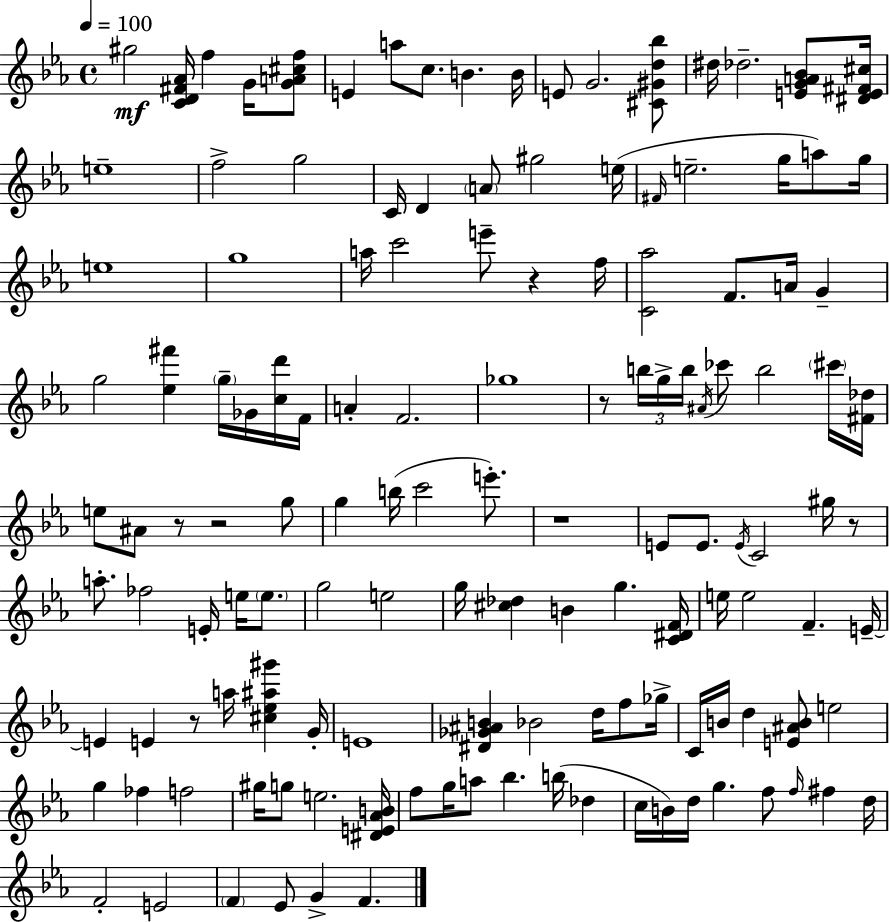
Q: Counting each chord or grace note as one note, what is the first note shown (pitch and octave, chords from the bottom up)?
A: G#5